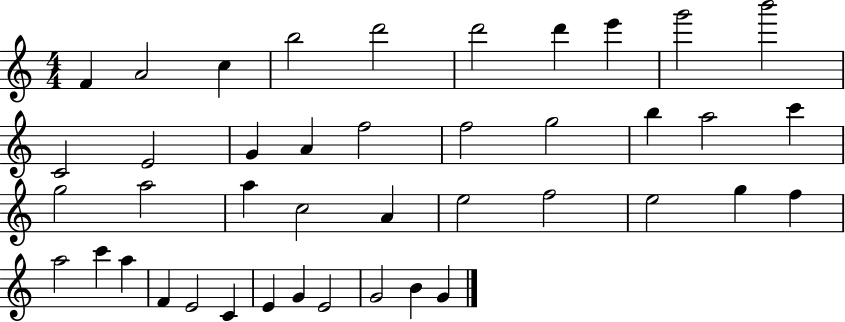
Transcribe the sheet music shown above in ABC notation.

X:1
T:
M:4/4
L:1/8
K:C
F2 A4 c2 | b4 d'4 | d'4 d'2 e'2 | g'4 b'4 |
C4 E4 | G2 A2 f4 | f4 g4 | b2 a4 c'2 |
g4 a4 | a2 c4 A2 | e4 f4 | e4 g2 f2 |
a4 c'2 a2 | F2 E4 C2 | E2 G2 E4 | G4 B2 G2 |]